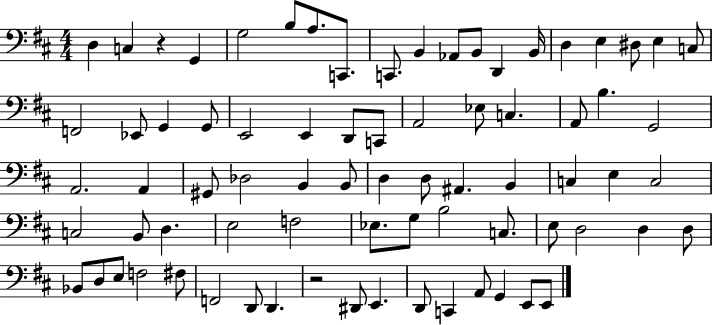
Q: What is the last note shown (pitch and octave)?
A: E2